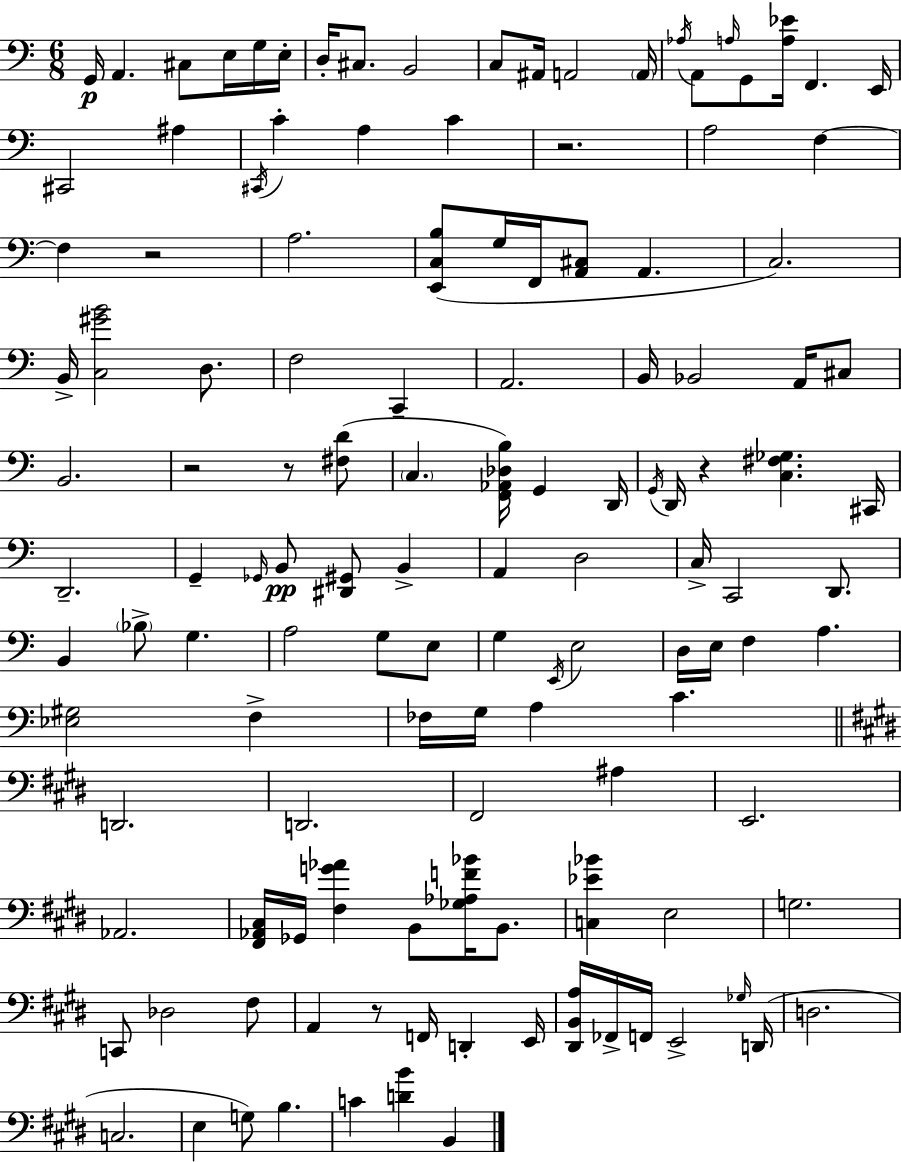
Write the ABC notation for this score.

X:1
T:
M:6/8
L:1/8
K:C clef=bass
!p!G,,/2 A,,3 ^C, E,/2 G,/2 .E,/2 | .D,/2 ^C,3/2 B,,4 | C, ^A,,/2 =A,,4 =A,,/2 | {/_A,/2} =A,, {=A,/2} G,, [=A,_E]/2 F,,3 =E,,/2 |
^C,,4 ^A,2 | {/^C,,/2} .=C2 A,2 =C2 | z6 | A,4 F,2- |
F,2 z4 | A,6 | ([E,,C,B,] G,/2 F,,/2 [A,,^C,] A,,3 | C,6) |
!accent!B,,/2 [C,^GB]4 D,3/2 | F,4 !tenuto!C,,2 | A,,6 | B,,/2 _B,,4 A,,/2 ^C, |
B,,6 | z4 z ([^F,D] | C,3 [F,,_A,,_D,B,]/2) G,,2 =D,,/2 | {/G,,/2} D,,/2 z2 [C,^F,_G,]3 ^C,,/2 |
!tenuto!D,,6 | !tenuto!G,,2 {_G,,/2} !pp!B,, [^D,,^G,,] !accent!B,,2 | A,,2 D,4 | !accent!C,/2 C,,4 D,,3/2 |
B,,2 !accent!_B, G,3 | A,4 G, E, | G,2 {/E,,/2} E,4 | D,/2 E,/2 F,2 A,3 |
[_E,^G,]4 !accent!F,2 | _F,/2 G,/2 A,2 C3 ||
K:E clef=bass
=D,,6 | =D,,6 | F,,4 ^A,2 | E,,6 |
_A,,6 | [F,,_A,,C,]/2 _G,,/2 [F,=G_A]2 B,, [_G,_A,=F_B]/2 =B,,3/2 | [=C,_E_B]2 =E,4 | =G,6 |
=C,, _D,4 F, | A,,2 z =F,,/2 .=D,,2 E,,/2 | [D,,B,,A,]/2 !accent!_F,,/2 =F,,/2 !accent!E,,4 {_G,/2} (=D,,/2 | =D,6 |
=C,6 | E,2 =G,) B,3 | =C2 [=DB]2 B,,2 |]